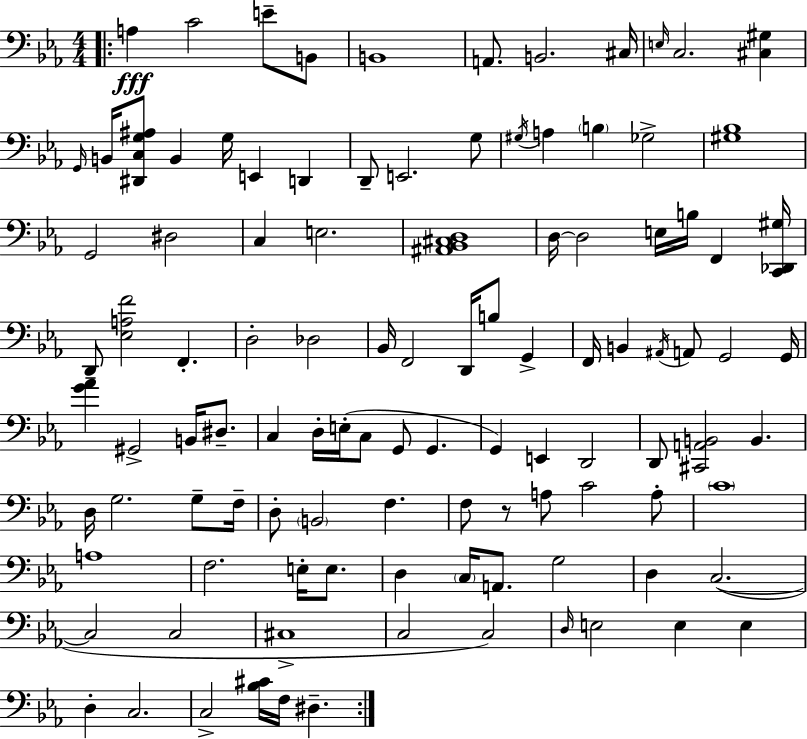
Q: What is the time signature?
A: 4/4